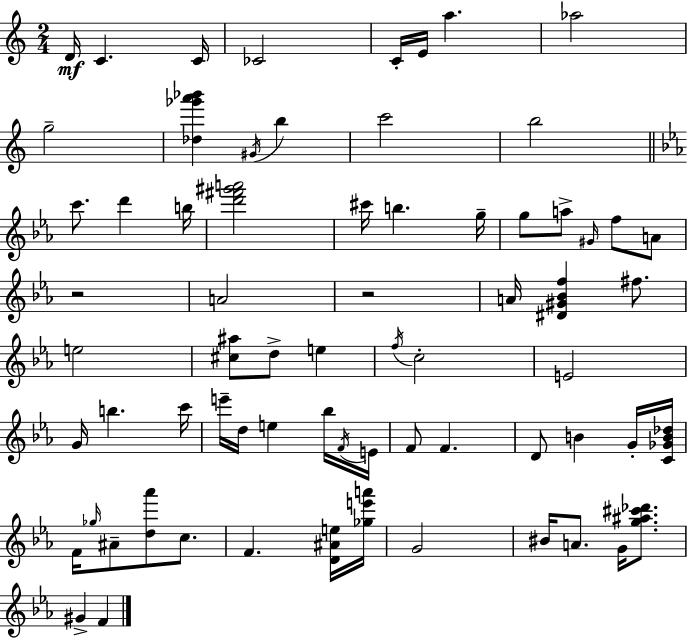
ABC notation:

X:1
T:
M:2/4
L:1/8
K:Am
!mf!D/2 C3 C/2 | _C4 | .C/2 E/2 a3 | _a4 |
!tenuto!g4 | [_d_g'a'_b']2 {/^G/2} =b2 | c'4 | b4 ||
K:Cm
c'3/2 d'2 =b/2 | [d'^f'^g'=a']4 | ^c'/2 =b3 !tenuto!g/2 | g !accent!=a {^G/2} f =A |
z4 | =A4 | z4 | =A/2 [^D^GBf]2 ^f3/2 |
=e4 | [^c^a] !accent!d =e2 | {/f/2} .c4 | =E4 |
G/2 =b3 c'/2 | !tenuto!=e'/2 d/2 =e2 b/2 {/F/2} =E/2 | F F3 | D =B2 .G/2 [C_G=B_d]/2 |
F/2 {_g/2} !tenuto!^A [d_a'] c3/2 | F3 [D^A=e]/2 [_g=e'=a']/2 | G4 | ^B/2 =A3/2 G/2 [g^a^c'_d']3/2 |
!accent!^G2 F2 |]